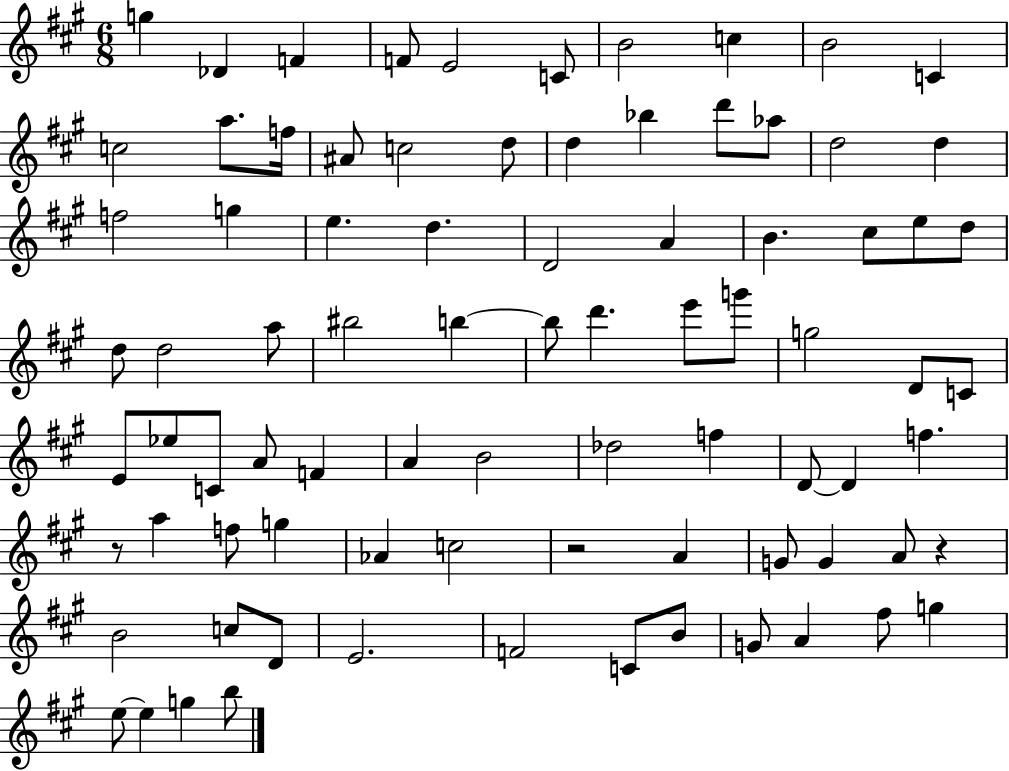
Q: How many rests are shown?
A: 3